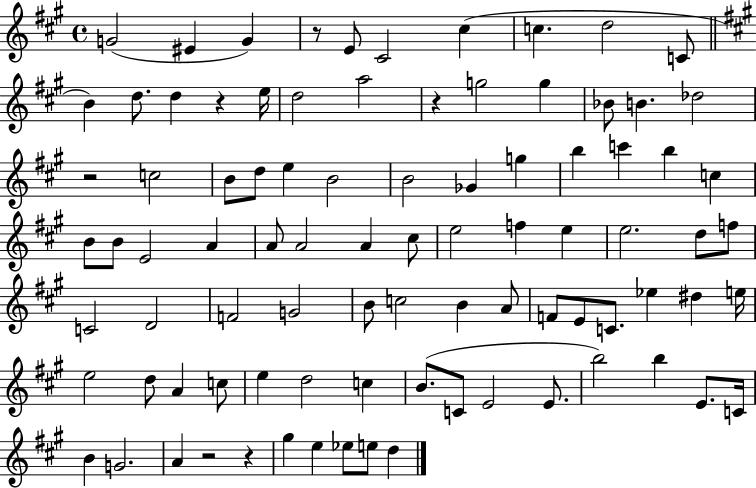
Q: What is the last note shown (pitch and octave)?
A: D5